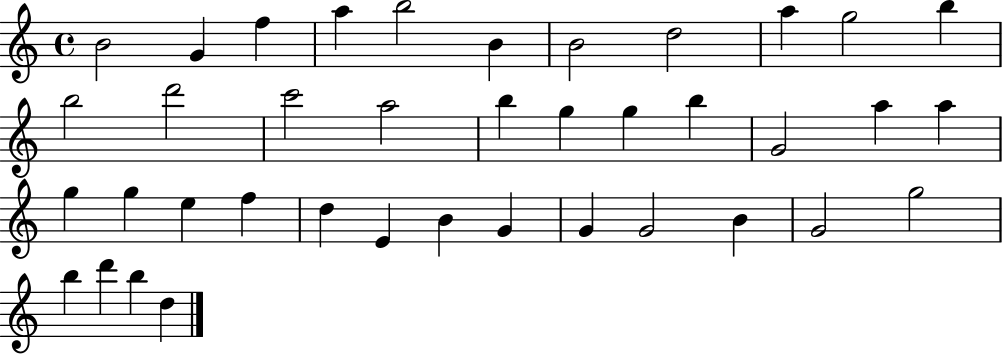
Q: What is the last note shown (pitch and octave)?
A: D5